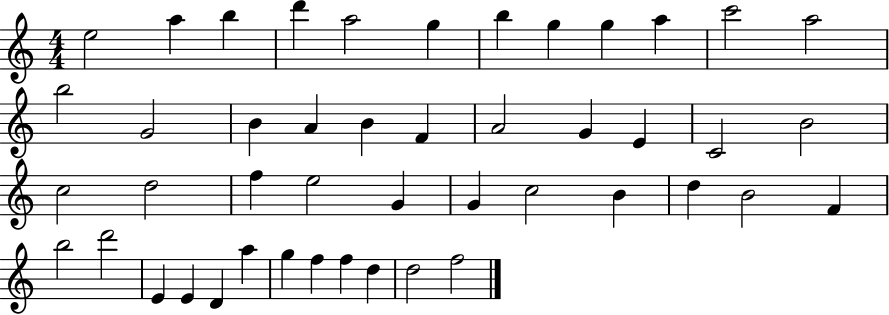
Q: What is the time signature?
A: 4/4